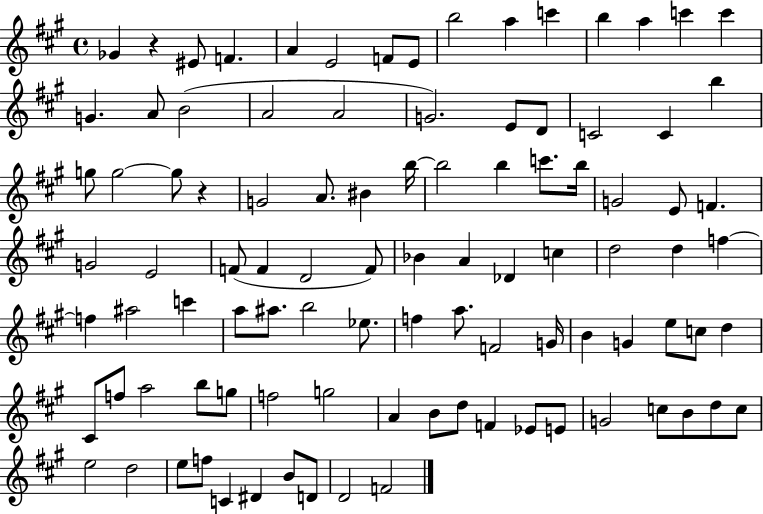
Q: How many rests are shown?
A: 2